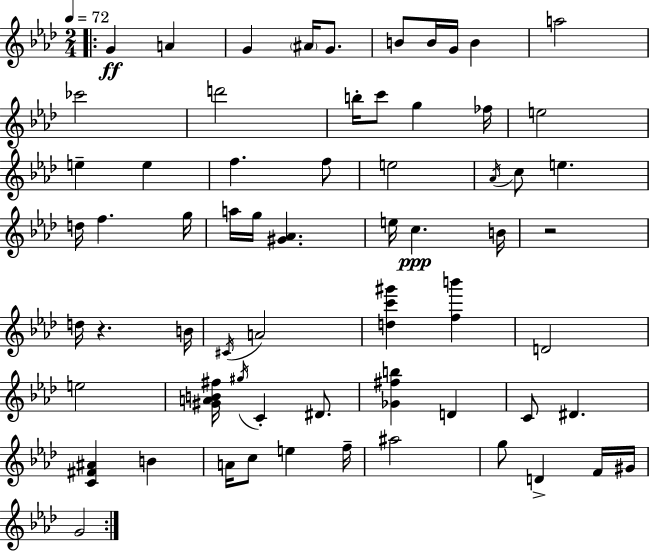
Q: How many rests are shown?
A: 2